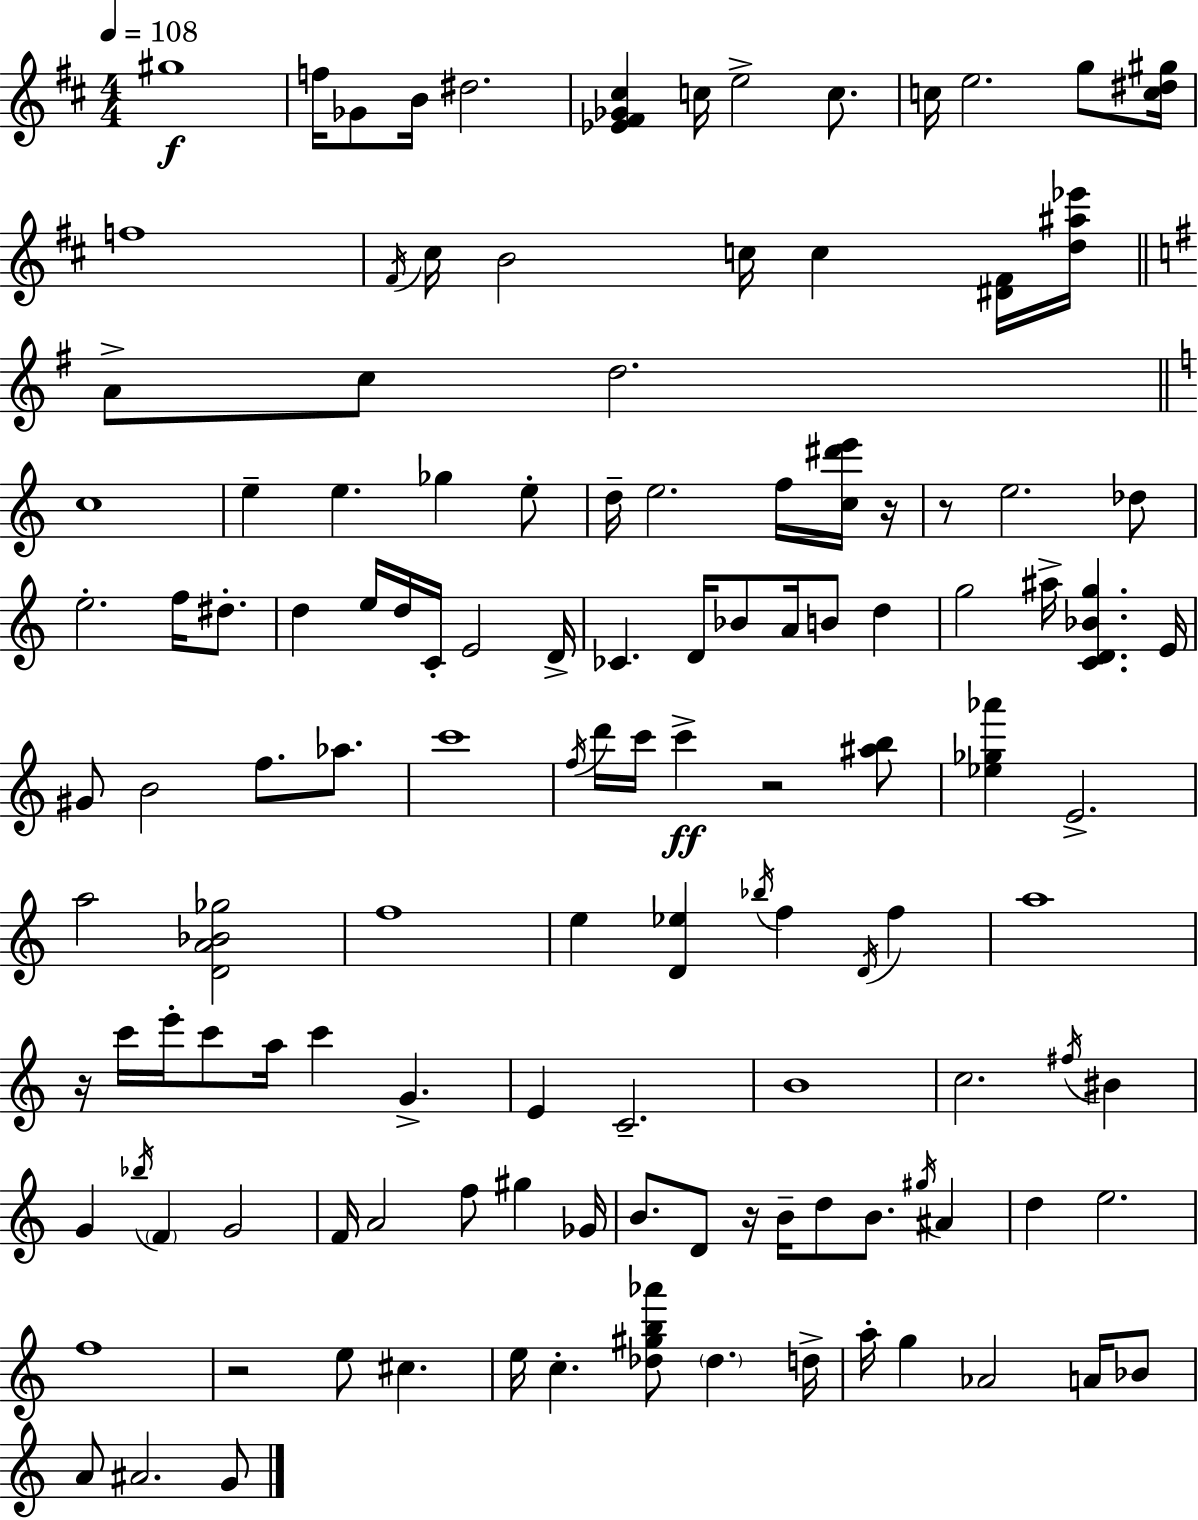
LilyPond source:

{
  \clef treble
  \numericTimeSignature
  \time 4/4
  \key d \major
  \tempo 4 = 108
  gis''1\f | f''16 ges'8 b'16 dis''2. | <ees' fis' ges' cis''>4 c''16 e''2-> c''8. | c''16 e''2. g''8 <c'' dis'' gis''>16 | \break f''1 | \acciaccatura { fis'16 } cis''16 b'2 c''16 c''4 <dis' fis'>16 <d'' ais'' ees'''>16 | \bar "||" \break \key e \minor a'8-> c''8 d''2. | \bar "||" \break \key a \minor c''1 | e''4-- e''4. ges''4 e''8-. | d''16-- e''2. f''16 <c'' dis''' e'''>16 r16 | r8 e''2. des''8 | \break e''2.-. f''16 dis''8.-. | d''4 e''16 d''16 c'16-. e'2 d'16-> | ces'4. d'16 bes'8 a'16 b'8 d''4 | g''2 ais''16-> <c' d' bes' g''>4. e'16 | \break gis'8 b'2 f''8. aes''8. | c'''1 | \acciaccatura { f''16 } d'''16 c'''16 c'''4->\ff r2 <ais'' b''>8 | <ees'' ges'' aes'''>4 e'2.-> | \break a''2 <d' a' bes' ges''>2 | f''1 | e''4 <d' ees''>4 \acciaccatura { bes''16 } f''4 \acciaccatura { d'16 } f''4 | a''1 | \break r16 c'''16 e'''16-. c'''8 a''16 c'''4 g'4.-> | e'4 c'2.-- | b'1 | c''2. \acciaccatura { fis''16 } bis'4 | \break g'4 \acciaccatura { bes''16 } \parenthesize f'4 g'2 | f'16 a'2 f''8 gis''4 ges'16 | b'8. d'8 r16 b'16-- d''8 b'8. \acciaccatura { gis''16 } ais'4 | d''4 e''2. | \break f''1 | r2 e''8 cis''4. | e''16 c''4.-. <des'' gis'' b'' aes'''>8 \parenthesize des''4. d''16-> | a''16-. g''4 aes'2 a'16 bes'8 | \break a'8 ais'2. g'8 | \bar "|."
}